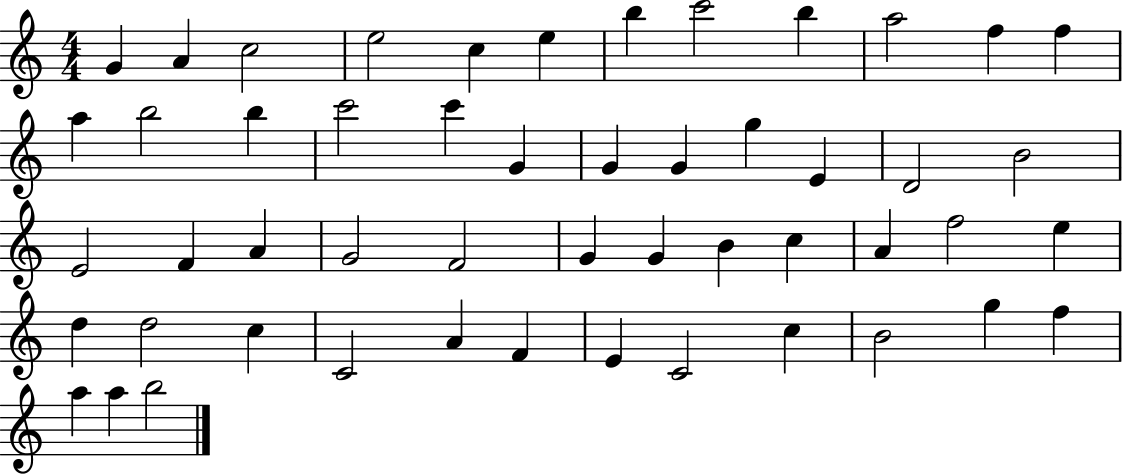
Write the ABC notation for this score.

X:1
T:
M:4/4
L:1/8
K:C
G2 A2 c4 | e4 c2 e2 | b2 c'4 b2 | a4 f2 f2 |
a2 b4 b2 | c'4 c'2 G2 | G2 G2 g2 E2 | D4 B4 |
E4 F2 A2 | G4 F4 | G2 G2 B2 c2 | A2 f4 e2 |
d2 d4 c2 | C4 A2 F2 | E2 C4 c2 | B4 g2 f2 |
a2 a2 b4 |]